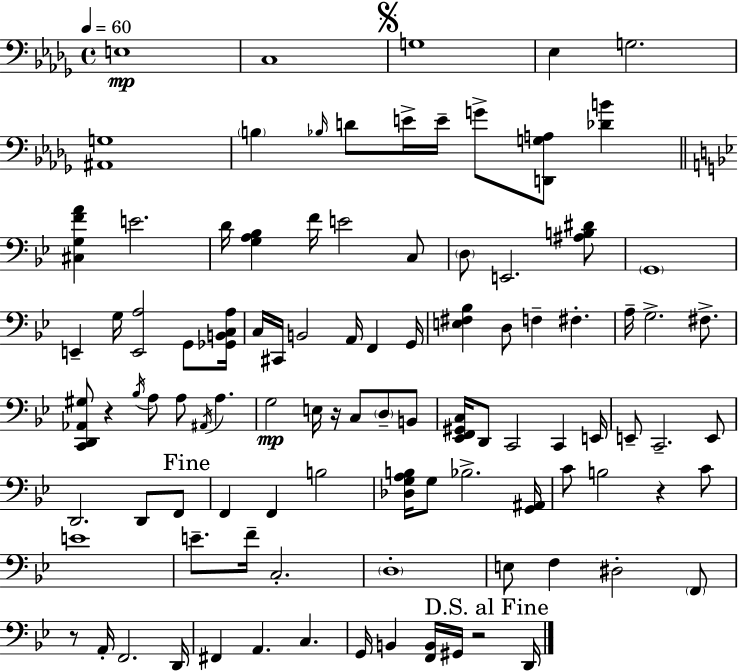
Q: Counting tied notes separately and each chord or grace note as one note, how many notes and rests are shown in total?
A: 100